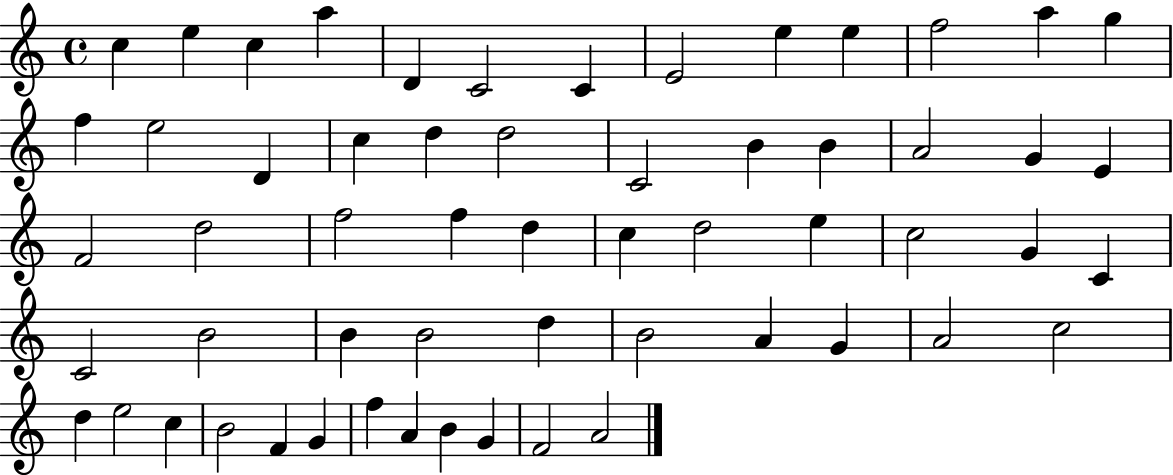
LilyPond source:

{
  \clef treble
  \time 4/4
  \defaultTimeSignature
  \key c \major
  c''4 e''4 c''4 a''4 | d'4 c'2 c'4 | e'2 e''4 e''4 | f''2 a''4 g''4 | \break f''4 e''2 d'4 | c''4 d''4 d''2 | c'2 b'4 b'4 | a'2 g'4 e'4 | \break f'2 d''2 | f''2 f''4 d''4 | c''4 d''2 e''4 | c''2 g'4 c'4 | \break c'2 b'2 | b'4 b'2 d''4 | b'2 a'4 g'4 | a'2 c''2 | \break d''4 e''2 c''4 | b'2 f'4 g'4 | f''4 a'4 b'4 g'4 | f'2 a'2 | \break \bar "|."
}